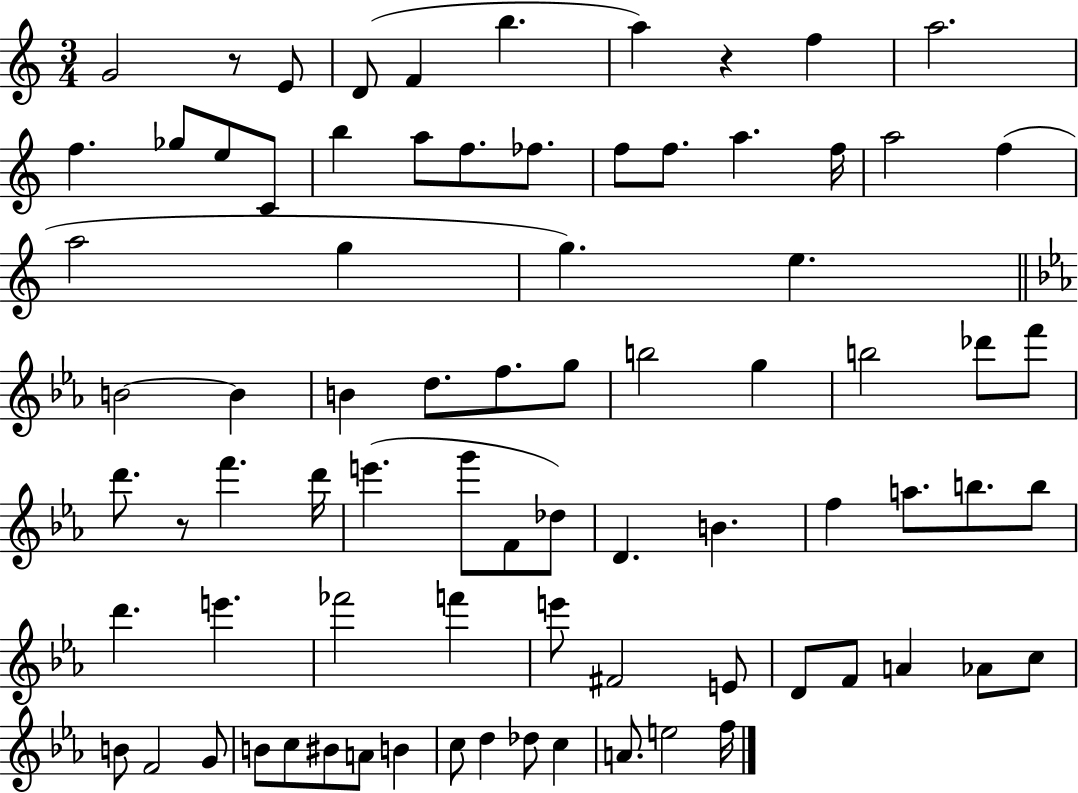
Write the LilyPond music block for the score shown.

{
  \clef treble
  \numericTimeSignature
  \time 3/4
  \key c \major
  g'2 r8 e'8 | d'8( f'4 b''4. | a''4) r4 f''4 | a''2. | \break f''4. ges''8 e''8 c'8 | b''4 a''8 f''8. fes''8. | f''8 f''8. a''4. f''16 | a''2 f''4( | \break a''2 g''4 | g''4.) e''4. | \bar "||" \break \key ees \major b'2~ b'4 | b'4 d''8. f''8. g''8 | b''2 g''4 | b''2 des'''8 f'''8 | \break d'''8. r8 f'''4. d'''16 | e'''4.( g'''8 f'8 des''8) | d'4. b'4. | f''4 a''8. b''8. b''8 | \break d'''4. e'''4. | fes'''2 f'''4 | e'''8 fis'2 e'8 | d'8 f'8 a'4 aes'8 c''8 | \break b'8 f'2 g'8 | b'8 c''8 bis'8 a'8 b'4 | c''8 d''4 des''8 c''4 | a'8. e''2 f''16 | \break \bar "|."
}